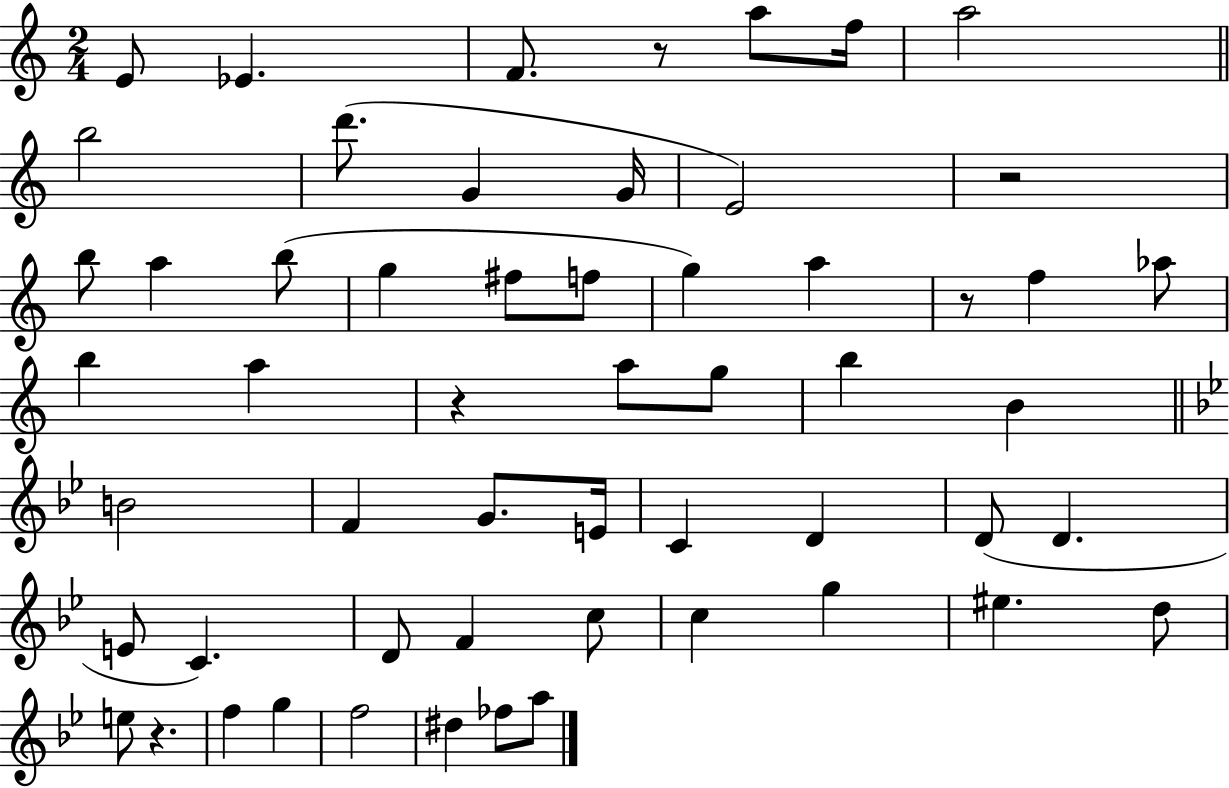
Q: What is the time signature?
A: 2/4